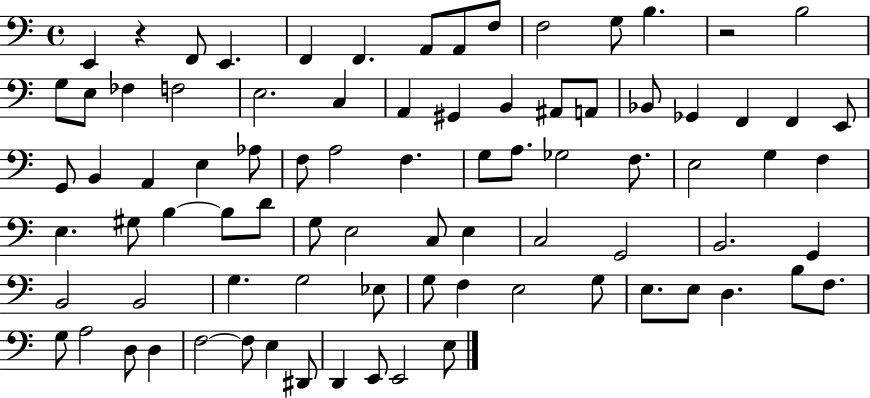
{
  \clef bass
  \time 4/4
  \defaultTimeSignature
  \key c \major
  e,4 r4 f,8 e,4. | f,4 f,4. a,8 a,8 f8 | f2 g8 b4. | r2 b2 | \break g8 e8 fes4 f2 | e2. c4 | a,4 gis,4 b,4 ais,8 a,8 | bes,8 ges,4 f,4 f,4 e,8 | \break g,8 b,4 a,4 e4 aes8 | f8 a2 f4. | g8 a8. ges2 f8. | e2 g4 f4 | \break e4. gis8 b4~ b8 d'8 | g8 e2 c8 e4 | c2 g,2 | b,2. g,4 | \break b,2 b,2 | g4. g2 ees8 | g8 f4 e2 g8 | e8. e8 d4. b8 f8. | \break g8 a2 d8 d4 | f2~ f8 e4 dis,8 | d,4 e,8 e,2 e8 | \bar "|."
}